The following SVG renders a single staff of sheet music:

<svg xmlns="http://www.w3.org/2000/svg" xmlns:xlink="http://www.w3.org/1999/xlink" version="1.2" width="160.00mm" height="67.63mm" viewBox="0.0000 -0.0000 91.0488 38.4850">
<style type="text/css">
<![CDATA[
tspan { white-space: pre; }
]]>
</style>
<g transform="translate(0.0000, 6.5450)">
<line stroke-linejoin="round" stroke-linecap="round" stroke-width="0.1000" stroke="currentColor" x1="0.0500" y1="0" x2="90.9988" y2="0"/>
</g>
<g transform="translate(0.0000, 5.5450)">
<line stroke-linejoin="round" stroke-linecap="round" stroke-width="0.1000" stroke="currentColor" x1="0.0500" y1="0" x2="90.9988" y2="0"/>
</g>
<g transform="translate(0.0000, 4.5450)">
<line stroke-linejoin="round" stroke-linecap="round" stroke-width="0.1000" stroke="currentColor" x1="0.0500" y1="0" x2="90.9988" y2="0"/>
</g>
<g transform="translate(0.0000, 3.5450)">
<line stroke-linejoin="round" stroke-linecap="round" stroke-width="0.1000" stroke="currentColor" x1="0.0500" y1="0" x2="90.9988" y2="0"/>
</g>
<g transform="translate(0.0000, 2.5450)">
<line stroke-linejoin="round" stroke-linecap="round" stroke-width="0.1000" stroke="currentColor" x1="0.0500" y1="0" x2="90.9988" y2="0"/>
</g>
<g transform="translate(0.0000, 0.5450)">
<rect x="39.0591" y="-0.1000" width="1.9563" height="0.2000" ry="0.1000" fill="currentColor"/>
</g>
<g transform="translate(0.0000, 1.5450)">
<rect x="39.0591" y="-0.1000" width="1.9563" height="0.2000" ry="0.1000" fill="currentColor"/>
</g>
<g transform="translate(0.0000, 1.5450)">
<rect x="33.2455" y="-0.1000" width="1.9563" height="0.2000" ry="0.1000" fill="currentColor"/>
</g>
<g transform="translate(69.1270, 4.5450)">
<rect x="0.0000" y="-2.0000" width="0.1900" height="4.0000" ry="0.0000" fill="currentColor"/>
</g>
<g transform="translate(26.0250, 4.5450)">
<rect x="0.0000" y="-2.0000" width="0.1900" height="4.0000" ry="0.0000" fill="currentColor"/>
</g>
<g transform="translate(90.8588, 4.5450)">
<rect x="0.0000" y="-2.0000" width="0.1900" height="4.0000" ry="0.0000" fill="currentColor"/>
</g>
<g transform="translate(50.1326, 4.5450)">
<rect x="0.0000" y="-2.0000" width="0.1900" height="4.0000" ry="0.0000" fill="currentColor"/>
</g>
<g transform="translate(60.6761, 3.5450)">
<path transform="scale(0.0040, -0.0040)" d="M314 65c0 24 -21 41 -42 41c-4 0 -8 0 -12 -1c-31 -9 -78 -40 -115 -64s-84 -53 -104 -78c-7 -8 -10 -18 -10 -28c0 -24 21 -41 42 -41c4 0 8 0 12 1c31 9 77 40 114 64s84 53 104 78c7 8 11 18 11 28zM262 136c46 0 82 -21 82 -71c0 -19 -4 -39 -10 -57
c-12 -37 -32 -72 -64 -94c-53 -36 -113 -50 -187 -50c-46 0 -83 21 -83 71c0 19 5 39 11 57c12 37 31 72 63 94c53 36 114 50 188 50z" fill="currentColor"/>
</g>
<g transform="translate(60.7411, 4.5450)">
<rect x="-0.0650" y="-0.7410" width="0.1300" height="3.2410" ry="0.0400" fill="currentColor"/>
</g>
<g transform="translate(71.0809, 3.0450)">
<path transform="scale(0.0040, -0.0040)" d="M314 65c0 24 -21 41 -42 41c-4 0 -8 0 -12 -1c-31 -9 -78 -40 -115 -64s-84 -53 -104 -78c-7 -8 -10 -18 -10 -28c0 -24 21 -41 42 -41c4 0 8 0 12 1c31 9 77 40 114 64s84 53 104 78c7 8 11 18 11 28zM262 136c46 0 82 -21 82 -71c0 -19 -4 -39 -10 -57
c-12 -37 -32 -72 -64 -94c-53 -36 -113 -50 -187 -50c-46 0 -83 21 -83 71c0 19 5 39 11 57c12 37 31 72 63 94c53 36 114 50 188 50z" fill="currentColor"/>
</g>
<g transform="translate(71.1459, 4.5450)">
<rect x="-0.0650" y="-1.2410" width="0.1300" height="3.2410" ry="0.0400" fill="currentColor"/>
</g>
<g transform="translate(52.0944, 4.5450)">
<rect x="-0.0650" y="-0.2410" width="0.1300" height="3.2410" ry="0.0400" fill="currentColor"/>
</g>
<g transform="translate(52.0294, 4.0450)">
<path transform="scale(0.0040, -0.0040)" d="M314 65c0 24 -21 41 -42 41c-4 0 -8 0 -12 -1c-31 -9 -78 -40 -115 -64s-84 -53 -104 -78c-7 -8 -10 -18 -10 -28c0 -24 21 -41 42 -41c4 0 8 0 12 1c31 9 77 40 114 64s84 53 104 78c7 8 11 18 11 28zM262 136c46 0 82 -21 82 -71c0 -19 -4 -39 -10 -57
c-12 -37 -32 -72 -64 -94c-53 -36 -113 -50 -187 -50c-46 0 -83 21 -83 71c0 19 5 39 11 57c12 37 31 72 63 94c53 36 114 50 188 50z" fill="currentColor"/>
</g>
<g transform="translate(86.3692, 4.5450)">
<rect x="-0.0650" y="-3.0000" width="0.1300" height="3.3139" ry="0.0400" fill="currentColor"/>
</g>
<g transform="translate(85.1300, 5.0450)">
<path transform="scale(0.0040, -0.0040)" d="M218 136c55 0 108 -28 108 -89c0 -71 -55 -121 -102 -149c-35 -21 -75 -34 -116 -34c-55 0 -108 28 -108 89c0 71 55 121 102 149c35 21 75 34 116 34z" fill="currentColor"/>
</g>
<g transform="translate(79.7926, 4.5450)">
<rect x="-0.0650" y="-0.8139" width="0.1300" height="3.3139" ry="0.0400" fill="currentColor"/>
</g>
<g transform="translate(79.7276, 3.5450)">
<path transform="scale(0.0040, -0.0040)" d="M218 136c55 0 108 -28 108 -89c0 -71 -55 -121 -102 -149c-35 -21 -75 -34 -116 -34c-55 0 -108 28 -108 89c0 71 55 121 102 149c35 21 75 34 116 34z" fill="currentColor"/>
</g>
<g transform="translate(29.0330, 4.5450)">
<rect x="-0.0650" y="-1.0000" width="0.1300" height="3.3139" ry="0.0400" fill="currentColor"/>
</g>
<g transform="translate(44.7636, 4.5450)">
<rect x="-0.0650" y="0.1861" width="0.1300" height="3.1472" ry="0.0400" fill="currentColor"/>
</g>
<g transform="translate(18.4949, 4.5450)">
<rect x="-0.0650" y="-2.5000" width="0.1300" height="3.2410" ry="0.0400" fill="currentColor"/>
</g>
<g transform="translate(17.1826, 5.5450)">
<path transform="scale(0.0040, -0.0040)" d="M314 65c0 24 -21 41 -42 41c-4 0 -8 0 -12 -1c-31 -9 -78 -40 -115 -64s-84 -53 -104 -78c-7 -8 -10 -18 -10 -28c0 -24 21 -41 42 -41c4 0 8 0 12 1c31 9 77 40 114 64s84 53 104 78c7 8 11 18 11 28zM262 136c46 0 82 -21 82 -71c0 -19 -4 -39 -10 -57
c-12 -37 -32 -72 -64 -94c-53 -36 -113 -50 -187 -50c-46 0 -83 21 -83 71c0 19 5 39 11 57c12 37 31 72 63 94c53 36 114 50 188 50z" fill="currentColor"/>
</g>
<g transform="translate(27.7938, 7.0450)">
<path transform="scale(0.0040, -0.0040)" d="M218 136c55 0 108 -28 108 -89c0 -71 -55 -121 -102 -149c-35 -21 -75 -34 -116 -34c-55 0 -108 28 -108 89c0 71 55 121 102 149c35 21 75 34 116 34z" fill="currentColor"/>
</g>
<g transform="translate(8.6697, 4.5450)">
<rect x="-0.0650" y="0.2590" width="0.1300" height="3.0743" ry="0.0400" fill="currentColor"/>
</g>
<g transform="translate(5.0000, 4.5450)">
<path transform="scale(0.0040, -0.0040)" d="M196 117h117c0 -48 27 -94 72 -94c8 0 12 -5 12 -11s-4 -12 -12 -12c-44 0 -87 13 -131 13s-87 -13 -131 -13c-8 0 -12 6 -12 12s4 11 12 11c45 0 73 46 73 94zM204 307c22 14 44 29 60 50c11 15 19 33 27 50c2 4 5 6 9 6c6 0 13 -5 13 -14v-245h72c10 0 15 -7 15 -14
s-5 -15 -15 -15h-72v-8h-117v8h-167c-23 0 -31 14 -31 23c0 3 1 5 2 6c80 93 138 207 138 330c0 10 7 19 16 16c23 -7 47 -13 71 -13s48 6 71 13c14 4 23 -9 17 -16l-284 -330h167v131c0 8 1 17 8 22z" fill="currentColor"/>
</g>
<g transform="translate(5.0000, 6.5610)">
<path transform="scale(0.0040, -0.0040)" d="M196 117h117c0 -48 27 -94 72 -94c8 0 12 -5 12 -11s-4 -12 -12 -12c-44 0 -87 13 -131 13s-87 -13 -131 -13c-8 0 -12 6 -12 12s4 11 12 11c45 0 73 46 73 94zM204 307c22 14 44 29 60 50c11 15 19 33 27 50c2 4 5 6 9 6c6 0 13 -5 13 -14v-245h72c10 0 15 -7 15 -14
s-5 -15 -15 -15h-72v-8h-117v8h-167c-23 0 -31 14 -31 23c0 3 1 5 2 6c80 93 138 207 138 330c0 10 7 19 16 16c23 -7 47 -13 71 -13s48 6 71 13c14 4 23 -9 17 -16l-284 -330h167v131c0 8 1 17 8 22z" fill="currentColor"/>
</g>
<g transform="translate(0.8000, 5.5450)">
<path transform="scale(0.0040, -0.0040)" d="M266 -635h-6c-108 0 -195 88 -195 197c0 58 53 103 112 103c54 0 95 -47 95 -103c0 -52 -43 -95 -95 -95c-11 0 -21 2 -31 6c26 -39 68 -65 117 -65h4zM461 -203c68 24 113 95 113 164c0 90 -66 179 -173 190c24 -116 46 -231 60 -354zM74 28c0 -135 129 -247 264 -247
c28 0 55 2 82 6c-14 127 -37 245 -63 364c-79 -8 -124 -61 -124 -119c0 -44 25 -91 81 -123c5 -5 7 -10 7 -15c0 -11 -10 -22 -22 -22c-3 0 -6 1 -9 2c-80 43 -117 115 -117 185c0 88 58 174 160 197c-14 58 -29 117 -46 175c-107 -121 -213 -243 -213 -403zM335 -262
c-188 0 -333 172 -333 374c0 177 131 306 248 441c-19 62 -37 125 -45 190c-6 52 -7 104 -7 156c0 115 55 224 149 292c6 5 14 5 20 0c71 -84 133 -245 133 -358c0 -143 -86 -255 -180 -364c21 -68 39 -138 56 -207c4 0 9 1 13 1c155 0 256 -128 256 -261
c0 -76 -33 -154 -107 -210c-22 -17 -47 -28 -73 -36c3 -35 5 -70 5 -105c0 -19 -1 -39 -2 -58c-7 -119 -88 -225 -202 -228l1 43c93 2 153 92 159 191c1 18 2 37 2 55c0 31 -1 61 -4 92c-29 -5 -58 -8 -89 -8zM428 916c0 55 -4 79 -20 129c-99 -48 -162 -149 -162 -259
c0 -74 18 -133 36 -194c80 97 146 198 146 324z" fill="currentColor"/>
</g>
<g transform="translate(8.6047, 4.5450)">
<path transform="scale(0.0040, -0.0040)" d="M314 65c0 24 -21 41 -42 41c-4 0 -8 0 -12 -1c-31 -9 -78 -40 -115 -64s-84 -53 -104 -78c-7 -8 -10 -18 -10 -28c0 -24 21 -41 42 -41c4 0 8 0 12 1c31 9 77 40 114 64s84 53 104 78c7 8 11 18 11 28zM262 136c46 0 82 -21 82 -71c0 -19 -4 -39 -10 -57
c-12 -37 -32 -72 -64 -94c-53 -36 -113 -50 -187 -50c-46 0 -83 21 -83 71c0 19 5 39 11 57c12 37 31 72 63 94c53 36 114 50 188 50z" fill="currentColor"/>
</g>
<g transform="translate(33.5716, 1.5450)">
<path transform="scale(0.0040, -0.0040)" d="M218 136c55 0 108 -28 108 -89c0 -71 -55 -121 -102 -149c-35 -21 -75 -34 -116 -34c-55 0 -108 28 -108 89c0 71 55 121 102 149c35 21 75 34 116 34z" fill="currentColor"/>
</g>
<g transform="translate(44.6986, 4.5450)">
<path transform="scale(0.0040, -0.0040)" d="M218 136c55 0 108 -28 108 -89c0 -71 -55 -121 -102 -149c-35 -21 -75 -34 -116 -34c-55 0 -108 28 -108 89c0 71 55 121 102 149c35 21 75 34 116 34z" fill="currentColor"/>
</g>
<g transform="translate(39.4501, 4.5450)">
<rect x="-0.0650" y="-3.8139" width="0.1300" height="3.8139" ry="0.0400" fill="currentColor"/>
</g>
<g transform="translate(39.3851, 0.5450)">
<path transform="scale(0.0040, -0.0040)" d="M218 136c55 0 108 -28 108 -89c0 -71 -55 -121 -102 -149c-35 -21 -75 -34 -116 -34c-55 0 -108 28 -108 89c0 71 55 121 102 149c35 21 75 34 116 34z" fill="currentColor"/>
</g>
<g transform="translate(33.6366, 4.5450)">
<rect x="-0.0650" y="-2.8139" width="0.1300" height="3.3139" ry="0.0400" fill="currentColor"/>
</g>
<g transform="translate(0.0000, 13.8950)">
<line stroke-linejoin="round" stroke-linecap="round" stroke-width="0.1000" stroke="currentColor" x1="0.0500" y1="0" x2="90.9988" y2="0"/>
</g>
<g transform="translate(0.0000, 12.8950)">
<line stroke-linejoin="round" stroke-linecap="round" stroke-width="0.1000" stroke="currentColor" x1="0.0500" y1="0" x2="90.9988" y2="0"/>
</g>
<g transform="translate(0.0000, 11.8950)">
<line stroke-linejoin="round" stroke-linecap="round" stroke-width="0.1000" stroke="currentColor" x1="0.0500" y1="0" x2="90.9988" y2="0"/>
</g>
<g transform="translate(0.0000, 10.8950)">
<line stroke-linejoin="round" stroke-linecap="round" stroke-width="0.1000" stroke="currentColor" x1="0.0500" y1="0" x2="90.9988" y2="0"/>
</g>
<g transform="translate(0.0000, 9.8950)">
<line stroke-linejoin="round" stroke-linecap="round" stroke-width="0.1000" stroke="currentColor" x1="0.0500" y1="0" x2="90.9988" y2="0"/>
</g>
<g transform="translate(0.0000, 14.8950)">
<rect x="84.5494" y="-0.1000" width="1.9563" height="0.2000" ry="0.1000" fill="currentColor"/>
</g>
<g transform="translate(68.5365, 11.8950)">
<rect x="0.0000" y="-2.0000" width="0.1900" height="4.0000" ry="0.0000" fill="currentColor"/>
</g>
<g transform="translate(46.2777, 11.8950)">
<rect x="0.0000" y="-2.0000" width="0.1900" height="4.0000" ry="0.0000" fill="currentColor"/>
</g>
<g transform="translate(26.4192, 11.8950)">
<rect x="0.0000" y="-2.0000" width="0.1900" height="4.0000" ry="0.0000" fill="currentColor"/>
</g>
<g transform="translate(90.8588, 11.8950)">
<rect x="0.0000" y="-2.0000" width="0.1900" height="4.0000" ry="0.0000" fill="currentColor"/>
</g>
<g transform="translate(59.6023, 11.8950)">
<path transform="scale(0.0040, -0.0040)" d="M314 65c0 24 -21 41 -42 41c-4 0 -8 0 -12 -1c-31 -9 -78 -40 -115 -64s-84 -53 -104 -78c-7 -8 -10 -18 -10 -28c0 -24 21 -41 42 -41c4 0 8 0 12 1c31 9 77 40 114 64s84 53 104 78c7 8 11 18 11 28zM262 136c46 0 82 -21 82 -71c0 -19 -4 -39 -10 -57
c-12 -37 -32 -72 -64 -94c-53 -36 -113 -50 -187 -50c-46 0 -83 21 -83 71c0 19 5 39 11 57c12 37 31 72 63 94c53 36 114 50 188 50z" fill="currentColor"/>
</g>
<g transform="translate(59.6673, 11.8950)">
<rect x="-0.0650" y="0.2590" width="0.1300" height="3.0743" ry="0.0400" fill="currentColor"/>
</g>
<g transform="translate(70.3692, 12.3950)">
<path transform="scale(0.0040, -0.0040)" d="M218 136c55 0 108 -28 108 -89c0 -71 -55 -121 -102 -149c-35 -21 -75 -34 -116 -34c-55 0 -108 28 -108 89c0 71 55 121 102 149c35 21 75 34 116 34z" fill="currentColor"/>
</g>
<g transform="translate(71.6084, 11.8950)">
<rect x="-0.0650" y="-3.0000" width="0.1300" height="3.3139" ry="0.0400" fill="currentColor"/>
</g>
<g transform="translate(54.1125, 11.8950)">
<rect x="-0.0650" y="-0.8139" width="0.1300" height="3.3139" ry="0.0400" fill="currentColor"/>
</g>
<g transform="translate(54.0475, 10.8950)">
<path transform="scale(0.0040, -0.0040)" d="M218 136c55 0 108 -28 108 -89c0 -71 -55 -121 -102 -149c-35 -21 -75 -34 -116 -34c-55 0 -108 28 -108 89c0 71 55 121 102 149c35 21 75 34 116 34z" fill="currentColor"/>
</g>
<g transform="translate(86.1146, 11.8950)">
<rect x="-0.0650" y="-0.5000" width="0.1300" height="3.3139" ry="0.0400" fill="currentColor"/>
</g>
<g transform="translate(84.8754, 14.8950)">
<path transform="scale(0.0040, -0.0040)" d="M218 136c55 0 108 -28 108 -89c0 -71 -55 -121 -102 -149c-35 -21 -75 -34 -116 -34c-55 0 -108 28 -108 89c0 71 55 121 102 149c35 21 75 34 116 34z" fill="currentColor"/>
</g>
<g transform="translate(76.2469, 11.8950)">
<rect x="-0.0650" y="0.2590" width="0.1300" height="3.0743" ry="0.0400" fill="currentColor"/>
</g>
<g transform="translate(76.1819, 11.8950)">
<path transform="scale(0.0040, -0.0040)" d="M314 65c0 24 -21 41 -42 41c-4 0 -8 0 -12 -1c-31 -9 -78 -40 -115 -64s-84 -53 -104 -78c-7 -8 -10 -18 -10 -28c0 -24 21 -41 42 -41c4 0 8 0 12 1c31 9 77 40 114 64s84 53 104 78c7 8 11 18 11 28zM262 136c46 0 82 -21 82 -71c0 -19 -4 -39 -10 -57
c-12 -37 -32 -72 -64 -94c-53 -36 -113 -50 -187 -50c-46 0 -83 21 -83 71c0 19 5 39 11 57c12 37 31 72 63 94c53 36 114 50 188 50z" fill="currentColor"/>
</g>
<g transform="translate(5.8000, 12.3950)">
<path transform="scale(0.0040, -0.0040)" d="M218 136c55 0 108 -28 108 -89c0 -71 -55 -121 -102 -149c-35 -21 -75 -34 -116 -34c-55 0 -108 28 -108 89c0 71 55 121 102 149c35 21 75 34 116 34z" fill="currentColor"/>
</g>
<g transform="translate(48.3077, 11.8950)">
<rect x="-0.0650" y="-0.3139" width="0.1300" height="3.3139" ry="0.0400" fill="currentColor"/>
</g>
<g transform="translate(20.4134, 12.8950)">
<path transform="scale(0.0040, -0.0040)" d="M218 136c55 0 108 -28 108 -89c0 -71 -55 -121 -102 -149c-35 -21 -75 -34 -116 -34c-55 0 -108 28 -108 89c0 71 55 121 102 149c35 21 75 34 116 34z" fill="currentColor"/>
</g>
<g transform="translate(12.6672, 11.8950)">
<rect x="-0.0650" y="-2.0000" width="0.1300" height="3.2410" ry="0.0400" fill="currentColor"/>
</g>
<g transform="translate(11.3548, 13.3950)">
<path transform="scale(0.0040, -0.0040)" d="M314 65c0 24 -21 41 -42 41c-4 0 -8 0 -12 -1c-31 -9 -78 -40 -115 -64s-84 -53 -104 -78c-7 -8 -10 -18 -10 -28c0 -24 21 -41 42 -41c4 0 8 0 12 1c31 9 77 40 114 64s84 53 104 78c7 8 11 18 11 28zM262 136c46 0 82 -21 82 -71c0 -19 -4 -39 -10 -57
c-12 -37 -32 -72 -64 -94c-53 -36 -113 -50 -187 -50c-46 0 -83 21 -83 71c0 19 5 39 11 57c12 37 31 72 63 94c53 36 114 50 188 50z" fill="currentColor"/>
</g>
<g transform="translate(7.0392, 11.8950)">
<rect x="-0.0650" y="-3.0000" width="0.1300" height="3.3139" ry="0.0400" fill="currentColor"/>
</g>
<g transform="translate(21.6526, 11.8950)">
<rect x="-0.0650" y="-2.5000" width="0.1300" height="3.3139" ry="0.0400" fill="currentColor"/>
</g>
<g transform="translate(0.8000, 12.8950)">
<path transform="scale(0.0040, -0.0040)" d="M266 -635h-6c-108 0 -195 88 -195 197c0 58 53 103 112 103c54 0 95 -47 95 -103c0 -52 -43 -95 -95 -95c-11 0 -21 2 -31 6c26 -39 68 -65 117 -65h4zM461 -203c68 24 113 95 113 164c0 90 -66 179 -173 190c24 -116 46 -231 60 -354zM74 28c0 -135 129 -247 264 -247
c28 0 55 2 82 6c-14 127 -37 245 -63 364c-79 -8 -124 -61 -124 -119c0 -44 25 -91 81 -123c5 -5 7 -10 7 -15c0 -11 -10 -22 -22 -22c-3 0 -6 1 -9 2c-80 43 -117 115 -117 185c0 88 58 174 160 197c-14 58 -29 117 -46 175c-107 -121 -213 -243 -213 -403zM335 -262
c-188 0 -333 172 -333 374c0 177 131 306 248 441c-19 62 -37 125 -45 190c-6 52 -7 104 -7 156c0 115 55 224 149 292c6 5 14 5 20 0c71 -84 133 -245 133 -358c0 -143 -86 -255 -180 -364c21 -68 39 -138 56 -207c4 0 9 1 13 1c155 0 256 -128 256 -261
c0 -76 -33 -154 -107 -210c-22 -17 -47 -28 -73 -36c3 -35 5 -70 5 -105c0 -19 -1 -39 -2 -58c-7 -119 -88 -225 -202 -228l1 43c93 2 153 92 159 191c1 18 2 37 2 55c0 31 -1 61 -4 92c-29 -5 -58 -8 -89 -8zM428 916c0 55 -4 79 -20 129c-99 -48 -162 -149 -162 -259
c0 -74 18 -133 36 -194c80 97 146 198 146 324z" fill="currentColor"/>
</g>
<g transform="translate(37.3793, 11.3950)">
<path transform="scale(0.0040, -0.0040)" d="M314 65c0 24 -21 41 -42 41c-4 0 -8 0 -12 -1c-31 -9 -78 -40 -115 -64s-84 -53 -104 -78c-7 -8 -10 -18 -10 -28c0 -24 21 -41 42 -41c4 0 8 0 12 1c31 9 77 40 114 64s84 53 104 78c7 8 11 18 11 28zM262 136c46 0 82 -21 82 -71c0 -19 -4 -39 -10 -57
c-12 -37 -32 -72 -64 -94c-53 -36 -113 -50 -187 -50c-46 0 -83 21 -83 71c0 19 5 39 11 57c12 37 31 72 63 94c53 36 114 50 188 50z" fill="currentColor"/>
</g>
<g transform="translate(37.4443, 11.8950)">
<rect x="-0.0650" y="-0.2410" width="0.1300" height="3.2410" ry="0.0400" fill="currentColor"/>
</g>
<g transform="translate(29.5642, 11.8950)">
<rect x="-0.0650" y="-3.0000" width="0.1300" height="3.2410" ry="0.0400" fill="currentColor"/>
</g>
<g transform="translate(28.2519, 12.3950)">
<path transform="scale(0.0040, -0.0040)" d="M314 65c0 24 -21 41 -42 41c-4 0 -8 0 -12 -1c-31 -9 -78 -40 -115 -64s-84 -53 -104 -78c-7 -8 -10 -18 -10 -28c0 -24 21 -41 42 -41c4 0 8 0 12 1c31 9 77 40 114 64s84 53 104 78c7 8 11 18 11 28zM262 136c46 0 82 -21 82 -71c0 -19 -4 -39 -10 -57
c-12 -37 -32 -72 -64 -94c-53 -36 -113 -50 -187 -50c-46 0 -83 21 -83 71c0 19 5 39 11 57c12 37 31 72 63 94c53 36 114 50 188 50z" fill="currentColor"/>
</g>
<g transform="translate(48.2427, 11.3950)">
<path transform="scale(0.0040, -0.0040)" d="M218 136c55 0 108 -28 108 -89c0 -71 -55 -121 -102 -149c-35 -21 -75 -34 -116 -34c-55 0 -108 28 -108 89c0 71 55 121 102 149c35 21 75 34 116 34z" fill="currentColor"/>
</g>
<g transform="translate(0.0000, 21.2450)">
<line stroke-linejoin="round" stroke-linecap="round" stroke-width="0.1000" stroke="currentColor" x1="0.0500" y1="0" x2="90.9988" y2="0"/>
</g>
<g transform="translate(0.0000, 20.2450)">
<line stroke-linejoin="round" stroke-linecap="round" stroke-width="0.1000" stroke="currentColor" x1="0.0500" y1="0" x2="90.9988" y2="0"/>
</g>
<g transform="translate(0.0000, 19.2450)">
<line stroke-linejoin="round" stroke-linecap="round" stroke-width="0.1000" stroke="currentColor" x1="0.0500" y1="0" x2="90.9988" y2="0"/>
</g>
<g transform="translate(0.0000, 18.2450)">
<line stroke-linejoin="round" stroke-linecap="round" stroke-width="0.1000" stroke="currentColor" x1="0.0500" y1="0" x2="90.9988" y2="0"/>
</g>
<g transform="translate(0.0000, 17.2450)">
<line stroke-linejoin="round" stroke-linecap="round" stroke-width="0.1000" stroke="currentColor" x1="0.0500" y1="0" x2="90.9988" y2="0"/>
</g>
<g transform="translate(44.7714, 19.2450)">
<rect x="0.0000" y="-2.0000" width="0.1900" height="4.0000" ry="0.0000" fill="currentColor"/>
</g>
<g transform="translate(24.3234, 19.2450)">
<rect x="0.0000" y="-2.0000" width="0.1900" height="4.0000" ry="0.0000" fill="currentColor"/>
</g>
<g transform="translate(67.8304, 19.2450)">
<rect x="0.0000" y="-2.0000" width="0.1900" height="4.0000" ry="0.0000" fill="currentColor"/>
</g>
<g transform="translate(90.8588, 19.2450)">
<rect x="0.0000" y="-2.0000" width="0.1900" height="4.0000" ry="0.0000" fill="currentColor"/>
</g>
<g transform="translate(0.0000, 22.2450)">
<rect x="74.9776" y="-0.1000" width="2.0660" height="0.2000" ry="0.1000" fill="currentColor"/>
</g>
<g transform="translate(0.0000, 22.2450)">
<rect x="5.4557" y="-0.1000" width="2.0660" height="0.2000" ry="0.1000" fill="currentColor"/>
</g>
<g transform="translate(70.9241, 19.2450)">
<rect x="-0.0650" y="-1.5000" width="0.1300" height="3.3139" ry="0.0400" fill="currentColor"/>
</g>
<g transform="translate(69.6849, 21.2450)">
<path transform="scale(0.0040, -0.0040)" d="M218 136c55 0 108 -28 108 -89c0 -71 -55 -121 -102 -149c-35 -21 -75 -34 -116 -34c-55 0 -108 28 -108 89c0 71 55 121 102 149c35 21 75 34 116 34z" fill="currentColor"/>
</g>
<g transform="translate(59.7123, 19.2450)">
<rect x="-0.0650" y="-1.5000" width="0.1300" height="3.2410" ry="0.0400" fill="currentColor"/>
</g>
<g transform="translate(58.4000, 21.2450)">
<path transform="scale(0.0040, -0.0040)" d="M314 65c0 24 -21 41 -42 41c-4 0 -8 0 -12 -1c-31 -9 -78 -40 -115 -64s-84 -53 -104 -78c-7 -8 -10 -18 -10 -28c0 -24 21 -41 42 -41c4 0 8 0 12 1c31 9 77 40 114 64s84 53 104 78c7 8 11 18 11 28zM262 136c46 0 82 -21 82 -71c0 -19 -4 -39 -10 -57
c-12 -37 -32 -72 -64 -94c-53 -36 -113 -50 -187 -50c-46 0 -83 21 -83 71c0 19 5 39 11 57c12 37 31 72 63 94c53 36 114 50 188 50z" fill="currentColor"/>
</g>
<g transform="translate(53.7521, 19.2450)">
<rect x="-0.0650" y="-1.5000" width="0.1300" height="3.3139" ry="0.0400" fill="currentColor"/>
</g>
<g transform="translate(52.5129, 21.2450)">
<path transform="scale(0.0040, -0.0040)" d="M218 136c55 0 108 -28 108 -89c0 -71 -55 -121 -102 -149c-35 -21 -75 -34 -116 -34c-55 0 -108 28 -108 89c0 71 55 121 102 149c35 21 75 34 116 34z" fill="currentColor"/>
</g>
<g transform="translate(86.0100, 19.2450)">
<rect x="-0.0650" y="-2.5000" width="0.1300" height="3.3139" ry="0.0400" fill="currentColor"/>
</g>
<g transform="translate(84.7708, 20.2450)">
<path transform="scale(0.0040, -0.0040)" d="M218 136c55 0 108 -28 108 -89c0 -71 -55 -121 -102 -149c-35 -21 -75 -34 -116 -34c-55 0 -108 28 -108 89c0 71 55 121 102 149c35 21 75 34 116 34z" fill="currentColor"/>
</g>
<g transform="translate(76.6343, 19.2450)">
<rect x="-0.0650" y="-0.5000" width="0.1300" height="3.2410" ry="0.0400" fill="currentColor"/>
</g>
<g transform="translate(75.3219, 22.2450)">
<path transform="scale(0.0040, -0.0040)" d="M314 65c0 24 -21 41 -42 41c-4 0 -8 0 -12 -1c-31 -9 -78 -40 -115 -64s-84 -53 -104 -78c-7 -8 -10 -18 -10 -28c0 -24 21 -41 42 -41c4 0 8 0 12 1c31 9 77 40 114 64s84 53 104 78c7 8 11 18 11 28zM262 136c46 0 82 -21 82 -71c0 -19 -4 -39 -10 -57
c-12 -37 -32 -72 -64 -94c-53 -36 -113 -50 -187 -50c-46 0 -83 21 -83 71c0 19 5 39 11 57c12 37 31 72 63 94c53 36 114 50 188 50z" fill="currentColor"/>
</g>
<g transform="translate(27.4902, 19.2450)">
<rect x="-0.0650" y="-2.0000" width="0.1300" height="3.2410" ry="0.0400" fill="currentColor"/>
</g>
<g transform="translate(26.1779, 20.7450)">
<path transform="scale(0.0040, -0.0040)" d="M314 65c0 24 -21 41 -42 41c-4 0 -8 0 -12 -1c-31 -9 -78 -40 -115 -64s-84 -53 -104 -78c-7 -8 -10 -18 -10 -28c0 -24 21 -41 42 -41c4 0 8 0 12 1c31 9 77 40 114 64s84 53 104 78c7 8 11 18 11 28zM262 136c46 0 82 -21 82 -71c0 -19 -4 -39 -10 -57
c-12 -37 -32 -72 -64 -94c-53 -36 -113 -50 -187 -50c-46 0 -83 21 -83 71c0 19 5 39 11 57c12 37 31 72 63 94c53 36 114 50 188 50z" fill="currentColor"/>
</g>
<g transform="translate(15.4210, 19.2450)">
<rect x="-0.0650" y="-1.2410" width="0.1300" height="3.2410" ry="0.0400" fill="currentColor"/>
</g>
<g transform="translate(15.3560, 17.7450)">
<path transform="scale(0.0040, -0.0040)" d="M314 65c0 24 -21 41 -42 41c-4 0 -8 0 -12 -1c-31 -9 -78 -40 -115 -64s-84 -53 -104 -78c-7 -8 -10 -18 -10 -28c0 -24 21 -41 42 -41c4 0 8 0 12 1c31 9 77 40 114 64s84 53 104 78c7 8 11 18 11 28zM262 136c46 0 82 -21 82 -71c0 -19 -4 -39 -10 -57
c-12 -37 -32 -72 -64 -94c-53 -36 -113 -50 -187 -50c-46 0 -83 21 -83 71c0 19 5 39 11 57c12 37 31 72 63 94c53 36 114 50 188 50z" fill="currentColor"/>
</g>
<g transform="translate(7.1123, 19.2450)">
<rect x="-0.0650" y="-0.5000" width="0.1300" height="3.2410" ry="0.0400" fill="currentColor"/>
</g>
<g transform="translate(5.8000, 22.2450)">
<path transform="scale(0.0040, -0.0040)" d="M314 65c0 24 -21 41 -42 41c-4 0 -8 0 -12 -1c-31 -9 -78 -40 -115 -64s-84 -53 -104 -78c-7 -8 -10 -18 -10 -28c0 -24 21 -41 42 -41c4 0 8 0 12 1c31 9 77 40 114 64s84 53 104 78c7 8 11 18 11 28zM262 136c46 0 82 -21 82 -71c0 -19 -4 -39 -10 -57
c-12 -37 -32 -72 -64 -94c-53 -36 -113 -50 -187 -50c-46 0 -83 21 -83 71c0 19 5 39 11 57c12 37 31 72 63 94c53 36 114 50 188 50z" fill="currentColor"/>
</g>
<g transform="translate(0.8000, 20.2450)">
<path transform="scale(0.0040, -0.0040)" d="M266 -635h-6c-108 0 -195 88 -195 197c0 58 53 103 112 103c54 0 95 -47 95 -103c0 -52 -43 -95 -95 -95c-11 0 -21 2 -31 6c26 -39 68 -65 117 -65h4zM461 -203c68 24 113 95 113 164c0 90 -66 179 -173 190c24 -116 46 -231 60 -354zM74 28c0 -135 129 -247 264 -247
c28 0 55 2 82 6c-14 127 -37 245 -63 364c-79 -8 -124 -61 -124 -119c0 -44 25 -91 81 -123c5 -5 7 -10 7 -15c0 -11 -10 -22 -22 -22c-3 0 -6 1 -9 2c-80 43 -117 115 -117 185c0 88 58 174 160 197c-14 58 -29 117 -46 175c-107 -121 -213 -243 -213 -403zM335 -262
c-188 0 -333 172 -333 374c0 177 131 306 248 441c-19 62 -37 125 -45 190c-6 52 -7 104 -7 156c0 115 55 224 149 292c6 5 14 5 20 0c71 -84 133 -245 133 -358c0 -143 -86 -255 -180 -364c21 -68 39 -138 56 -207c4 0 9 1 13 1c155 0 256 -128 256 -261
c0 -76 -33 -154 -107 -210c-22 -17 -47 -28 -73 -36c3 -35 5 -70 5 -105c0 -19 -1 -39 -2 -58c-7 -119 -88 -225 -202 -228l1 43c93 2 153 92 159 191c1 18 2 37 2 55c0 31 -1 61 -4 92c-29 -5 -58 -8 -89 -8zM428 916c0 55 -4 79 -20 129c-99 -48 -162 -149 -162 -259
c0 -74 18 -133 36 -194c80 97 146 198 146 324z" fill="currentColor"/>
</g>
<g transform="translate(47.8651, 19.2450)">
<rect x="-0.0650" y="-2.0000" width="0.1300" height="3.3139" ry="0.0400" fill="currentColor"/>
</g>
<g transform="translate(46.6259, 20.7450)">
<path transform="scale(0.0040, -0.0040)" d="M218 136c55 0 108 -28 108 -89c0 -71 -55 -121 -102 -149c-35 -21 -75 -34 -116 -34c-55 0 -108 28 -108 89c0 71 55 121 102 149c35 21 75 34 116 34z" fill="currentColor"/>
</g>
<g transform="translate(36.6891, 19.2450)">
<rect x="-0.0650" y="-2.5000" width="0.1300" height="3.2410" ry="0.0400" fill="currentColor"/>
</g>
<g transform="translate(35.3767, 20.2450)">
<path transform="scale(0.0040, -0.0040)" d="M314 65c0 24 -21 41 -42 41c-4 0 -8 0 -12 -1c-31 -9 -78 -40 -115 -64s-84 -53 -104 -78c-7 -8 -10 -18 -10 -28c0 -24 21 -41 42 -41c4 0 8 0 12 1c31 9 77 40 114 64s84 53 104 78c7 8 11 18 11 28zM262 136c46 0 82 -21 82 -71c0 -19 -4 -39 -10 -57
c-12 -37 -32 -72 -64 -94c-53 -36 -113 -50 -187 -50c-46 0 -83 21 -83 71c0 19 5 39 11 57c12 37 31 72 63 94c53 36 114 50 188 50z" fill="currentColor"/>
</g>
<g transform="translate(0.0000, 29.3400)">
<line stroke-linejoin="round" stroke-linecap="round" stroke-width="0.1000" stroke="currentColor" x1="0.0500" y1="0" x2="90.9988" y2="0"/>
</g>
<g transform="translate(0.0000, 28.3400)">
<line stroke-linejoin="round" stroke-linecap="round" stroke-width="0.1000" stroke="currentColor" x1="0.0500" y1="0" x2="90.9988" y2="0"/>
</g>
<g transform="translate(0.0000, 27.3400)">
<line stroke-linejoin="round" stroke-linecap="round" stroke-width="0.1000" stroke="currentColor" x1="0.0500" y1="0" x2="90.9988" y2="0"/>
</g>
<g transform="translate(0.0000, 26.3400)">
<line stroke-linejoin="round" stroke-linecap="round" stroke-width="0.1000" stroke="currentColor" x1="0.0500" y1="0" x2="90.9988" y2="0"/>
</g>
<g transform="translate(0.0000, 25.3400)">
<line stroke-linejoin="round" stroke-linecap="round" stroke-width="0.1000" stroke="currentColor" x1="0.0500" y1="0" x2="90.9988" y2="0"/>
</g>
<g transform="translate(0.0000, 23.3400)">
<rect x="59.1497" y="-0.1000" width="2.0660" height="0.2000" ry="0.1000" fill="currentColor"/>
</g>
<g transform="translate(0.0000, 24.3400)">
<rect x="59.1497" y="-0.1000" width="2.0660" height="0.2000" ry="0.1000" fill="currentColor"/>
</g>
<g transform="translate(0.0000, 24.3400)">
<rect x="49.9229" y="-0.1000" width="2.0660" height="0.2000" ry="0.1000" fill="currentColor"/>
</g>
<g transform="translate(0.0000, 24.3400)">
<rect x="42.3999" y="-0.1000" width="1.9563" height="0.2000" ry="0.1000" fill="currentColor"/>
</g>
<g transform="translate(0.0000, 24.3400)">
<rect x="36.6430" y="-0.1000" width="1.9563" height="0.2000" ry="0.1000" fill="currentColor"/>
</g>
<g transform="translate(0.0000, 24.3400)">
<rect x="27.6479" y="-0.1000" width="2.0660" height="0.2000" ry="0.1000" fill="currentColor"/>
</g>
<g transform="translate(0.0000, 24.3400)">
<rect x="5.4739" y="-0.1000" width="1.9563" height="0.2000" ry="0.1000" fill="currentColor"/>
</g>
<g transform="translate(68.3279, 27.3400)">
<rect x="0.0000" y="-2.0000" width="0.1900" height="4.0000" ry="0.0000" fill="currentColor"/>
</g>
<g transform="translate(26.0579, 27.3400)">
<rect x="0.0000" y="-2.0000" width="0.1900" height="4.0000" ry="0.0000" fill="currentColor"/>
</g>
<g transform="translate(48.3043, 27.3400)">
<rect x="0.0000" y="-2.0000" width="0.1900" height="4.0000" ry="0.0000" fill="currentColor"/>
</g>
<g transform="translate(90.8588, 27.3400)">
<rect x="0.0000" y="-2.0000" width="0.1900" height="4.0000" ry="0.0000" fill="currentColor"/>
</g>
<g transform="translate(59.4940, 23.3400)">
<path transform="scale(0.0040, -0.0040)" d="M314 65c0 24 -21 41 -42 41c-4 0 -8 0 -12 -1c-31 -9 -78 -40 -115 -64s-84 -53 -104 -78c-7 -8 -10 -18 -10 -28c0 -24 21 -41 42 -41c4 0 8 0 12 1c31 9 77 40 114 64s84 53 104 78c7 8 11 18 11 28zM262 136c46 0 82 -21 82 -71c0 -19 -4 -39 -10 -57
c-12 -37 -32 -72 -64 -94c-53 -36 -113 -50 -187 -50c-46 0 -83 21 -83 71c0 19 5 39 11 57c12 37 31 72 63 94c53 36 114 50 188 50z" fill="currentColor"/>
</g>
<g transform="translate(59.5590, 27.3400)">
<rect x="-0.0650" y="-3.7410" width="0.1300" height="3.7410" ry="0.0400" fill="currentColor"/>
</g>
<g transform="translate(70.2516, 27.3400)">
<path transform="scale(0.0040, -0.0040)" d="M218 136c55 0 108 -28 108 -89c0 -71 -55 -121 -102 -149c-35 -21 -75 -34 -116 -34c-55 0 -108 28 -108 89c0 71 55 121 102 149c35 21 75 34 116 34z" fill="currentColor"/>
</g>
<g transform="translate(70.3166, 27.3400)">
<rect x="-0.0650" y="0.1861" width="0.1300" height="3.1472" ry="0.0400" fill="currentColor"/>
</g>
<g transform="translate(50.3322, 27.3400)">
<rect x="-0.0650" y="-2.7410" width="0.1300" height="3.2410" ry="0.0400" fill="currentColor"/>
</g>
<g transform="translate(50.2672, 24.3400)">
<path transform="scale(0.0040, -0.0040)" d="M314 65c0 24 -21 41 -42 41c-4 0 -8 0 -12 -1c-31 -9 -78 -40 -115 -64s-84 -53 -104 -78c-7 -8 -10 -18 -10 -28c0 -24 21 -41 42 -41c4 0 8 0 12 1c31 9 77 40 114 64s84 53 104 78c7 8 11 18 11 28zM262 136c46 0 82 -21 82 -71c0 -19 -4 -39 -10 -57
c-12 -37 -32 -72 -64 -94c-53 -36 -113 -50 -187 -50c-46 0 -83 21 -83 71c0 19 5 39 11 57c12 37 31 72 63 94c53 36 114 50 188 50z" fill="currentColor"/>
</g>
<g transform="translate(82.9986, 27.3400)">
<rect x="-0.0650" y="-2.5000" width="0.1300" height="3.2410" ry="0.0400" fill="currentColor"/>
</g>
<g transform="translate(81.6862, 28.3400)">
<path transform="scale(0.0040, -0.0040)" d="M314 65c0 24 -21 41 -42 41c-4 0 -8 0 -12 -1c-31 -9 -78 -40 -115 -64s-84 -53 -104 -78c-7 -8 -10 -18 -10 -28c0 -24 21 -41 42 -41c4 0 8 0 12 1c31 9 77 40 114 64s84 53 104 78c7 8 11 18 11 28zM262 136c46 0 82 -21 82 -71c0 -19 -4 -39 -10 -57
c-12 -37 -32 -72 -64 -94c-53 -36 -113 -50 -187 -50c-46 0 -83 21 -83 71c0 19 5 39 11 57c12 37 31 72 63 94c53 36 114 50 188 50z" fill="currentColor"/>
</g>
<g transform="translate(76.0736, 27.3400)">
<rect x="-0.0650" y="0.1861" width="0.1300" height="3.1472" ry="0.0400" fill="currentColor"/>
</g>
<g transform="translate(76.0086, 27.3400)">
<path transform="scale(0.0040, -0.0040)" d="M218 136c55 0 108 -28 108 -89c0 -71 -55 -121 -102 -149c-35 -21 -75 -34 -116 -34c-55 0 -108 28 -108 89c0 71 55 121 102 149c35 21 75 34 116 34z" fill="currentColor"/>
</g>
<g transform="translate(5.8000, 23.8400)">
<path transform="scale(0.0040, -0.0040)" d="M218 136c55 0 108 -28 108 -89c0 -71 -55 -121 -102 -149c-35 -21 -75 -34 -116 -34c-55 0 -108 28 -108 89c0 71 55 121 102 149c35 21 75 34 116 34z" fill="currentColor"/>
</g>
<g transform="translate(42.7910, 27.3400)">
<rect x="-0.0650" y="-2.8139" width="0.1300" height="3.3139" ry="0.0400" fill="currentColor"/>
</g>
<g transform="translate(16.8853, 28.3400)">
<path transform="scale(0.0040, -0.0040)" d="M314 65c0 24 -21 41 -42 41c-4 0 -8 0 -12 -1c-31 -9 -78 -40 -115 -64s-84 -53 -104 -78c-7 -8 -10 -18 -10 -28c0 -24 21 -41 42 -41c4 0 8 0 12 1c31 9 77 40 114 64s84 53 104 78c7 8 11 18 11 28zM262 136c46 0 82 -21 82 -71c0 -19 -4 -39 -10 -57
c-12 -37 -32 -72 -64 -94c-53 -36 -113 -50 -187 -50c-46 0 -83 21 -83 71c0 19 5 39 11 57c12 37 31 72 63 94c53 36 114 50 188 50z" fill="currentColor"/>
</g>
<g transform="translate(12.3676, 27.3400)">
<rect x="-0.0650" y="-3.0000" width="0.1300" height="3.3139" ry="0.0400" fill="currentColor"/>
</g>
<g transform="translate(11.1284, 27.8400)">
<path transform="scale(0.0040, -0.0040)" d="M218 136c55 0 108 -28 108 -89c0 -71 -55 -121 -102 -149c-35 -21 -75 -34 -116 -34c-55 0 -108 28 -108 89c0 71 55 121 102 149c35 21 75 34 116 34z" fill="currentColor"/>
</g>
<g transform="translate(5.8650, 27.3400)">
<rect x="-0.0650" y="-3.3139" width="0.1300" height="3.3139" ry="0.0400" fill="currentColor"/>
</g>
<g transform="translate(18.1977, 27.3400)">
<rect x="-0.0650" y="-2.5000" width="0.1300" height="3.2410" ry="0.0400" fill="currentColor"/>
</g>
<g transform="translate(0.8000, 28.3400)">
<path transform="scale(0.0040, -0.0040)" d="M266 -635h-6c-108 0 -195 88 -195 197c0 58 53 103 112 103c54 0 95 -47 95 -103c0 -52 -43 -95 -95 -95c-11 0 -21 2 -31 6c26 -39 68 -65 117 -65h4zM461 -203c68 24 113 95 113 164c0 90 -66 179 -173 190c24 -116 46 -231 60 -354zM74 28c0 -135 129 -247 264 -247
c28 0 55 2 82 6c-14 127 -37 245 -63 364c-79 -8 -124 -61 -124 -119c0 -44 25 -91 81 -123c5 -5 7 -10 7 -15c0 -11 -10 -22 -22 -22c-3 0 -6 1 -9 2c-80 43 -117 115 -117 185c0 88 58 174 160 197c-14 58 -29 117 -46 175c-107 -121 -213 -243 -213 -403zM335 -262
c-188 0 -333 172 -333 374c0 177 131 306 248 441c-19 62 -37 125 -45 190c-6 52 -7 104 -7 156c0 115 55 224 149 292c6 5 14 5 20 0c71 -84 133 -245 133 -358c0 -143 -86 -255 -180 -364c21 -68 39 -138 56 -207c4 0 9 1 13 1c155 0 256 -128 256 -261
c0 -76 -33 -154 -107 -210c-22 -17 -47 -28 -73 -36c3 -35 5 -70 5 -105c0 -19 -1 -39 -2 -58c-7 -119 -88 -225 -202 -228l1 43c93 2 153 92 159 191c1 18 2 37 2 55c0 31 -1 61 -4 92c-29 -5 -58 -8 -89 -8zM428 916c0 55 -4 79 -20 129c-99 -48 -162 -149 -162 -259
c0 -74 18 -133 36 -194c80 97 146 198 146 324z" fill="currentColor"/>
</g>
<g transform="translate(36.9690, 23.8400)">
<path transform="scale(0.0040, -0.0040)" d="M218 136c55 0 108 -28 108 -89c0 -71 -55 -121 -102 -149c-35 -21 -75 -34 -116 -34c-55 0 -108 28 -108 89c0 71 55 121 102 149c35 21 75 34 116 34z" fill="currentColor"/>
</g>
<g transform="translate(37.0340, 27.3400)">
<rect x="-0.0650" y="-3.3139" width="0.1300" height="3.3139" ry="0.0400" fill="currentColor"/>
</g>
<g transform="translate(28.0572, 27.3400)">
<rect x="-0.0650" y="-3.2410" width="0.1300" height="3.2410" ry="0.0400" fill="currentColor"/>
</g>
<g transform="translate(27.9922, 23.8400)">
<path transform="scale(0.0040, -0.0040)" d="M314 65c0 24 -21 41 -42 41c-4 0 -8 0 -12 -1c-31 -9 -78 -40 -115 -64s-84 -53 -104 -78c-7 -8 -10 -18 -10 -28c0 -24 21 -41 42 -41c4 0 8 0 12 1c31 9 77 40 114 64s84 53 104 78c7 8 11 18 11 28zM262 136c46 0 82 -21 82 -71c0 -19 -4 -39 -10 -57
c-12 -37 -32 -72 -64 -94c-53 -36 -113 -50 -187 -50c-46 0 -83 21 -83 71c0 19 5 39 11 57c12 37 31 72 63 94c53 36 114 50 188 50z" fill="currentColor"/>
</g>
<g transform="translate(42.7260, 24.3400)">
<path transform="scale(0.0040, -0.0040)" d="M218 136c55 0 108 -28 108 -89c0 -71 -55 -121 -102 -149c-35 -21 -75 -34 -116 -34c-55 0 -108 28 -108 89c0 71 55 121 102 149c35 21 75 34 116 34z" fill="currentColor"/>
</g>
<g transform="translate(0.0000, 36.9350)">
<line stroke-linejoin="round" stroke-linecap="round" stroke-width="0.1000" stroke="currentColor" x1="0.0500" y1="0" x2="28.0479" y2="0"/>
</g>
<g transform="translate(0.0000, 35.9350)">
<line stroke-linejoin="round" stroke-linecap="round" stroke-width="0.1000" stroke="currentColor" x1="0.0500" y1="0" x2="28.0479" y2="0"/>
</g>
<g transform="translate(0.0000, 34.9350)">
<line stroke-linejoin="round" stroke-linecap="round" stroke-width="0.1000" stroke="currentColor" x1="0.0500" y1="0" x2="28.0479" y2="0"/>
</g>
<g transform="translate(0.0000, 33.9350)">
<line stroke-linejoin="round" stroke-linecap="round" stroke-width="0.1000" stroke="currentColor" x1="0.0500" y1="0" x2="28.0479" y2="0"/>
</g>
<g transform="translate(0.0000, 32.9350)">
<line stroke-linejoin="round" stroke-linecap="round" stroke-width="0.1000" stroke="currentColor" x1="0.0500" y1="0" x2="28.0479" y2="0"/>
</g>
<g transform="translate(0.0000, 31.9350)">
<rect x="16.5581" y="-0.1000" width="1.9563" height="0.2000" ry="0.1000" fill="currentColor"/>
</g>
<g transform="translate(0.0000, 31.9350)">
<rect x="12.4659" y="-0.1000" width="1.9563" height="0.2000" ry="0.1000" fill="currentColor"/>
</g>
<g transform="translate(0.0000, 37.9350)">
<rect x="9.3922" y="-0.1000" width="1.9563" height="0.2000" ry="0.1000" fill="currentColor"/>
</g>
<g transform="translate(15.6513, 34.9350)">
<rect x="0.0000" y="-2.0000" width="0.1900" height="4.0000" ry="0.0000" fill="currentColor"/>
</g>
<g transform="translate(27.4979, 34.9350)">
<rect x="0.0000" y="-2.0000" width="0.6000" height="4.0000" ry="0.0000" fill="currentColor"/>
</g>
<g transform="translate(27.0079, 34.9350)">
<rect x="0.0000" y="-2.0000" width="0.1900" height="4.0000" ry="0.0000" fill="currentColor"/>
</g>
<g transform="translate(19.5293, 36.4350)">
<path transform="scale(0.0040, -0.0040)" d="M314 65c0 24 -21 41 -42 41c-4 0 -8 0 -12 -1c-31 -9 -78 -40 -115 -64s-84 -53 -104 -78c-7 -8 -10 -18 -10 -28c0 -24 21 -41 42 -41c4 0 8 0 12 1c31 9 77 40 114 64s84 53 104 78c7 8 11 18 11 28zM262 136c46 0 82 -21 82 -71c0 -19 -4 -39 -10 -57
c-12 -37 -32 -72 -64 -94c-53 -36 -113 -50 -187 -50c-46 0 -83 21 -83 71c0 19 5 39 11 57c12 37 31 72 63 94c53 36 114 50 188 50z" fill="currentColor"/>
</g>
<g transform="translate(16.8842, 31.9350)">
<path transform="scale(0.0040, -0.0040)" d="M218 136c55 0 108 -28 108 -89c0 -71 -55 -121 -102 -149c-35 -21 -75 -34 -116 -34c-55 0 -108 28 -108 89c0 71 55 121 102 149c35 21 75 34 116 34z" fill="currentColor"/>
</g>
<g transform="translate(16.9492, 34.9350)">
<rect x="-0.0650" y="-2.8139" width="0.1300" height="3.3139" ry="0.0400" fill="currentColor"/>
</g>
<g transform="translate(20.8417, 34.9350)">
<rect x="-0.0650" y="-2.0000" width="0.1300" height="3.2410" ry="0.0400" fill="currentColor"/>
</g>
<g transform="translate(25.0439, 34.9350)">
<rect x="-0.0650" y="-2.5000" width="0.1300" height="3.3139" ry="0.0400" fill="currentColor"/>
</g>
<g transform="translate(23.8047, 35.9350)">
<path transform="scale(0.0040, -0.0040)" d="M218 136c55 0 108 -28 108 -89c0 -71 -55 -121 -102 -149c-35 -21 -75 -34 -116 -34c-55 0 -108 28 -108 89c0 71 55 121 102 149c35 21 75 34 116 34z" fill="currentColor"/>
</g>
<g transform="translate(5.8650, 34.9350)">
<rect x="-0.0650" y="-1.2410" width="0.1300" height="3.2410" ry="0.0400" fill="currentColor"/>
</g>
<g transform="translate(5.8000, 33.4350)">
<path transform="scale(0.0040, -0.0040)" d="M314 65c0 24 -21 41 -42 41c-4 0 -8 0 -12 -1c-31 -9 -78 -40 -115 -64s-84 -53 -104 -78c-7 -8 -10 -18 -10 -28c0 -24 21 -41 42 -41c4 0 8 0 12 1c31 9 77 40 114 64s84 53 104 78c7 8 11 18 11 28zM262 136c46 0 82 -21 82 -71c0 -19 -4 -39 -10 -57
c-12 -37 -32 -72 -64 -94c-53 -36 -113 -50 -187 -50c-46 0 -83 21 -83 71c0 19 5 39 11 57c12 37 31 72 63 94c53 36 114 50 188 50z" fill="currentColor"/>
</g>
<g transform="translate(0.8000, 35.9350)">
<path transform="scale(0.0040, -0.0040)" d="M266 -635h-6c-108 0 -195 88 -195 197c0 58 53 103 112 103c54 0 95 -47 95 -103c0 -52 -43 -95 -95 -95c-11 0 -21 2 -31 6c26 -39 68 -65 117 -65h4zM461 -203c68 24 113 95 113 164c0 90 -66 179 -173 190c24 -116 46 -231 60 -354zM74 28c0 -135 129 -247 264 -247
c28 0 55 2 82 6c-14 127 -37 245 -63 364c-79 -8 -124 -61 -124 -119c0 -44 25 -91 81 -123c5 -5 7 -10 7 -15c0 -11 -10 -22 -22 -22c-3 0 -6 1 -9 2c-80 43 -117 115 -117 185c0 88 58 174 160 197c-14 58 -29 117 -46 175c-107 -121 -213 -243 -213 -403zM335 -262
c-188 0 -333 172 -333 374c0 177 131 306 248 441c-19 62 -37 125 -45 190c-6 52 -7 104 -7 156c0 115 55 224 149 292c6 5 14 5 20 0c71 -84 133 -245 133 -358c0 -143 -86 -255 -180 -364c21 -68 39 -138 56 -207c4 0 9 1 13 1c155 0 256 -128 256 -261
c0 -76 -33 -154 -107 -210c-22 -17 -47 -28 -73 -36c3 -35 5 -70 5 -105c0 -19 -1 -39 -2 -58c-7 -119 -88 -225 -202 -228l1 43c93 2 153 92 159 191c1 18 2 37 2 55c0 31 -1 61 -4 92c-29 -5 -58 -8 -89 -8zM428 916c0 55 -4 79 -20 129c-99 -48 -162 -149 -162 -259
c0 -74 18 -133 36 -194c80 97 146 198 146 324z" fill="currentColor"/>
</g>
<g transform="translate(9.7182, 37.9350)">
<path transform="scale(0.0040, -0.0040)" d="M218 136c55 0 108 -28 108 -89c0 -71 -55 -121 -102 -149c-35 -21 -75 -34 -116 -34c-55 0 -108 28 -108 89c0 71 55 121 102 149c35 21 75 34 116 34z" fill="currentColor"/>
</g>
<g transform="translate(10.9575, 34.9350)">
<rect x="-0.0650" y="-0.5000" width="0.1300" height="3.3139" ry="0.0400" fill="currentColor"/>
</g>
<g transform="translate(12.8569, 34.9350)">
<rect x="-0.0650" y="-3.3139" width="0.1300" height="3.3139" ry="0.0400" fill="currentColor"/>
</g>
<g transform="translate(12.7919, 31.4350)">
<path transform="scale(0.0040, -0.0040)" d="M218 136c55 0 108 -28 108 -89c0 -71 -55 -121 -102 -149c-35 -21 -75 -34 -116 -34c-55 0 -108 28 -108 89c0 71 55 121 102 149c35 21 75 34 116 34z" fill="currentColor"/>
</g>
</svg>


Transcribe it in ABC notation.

X:1
T:
M:4/4
L:1/8
K:C
B4 G4 | D2 a2 c'2 B2 | c4 d4 | e4 d2 A2 |
A2 F4 G2 | A4 c4 | c2 d2 B4 | A2 B4 C2 |
C4 e4 | F4 G4 | F2 E2 E4 | E2 C4 G2 |
b2 A2 G4 | b4 b2 a2 | a4 c'4 | B2 B2 G4 |
e4 C2 b2 | a2 F4 G2 |]